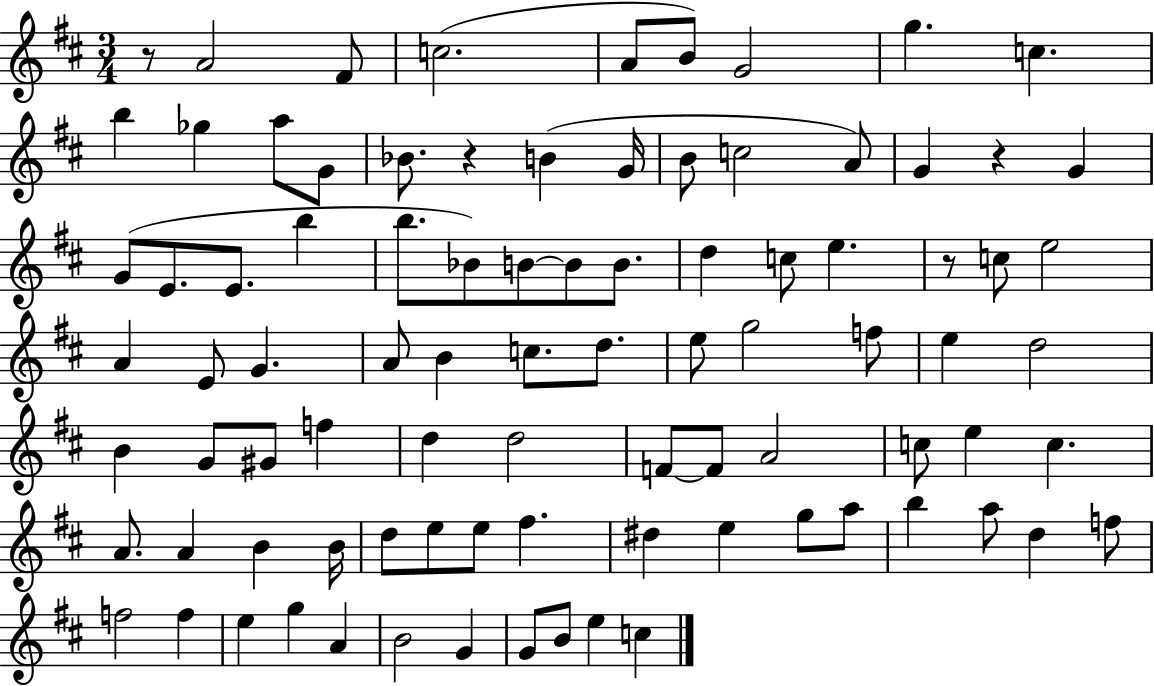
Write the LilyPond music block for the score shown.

{
  \clef treble
  \numericTimeSignature
  \time 3/4
  \key d \major
  r8 a'2 fis'8 | c''2.( | a'8 b'8) g'2 | g''4. c''4. | \break b''4 ges''4 a''8 g'8 | bes'8. r4 b'4( g'16 | b'8 c''2 a'8) | g'4 r4 g'4 | \break g'8( e'8. e'8. b''4 | b''8. bes'8) b'8~ b'8 b'8. | d''4 c''8 e''4. | r8 c''8 e''2 | \break a'4 e'8 g'4. | a'8 b'4 c''8. d''8. | e''8 g''2 f''8 | e''4 d''2 | \break b'4 g'8 gis'8 f''4 | d''4 d''2 | f'8~ f'8 a'2 | c''8 e''4 c''4. | \break a'8. a'4 b'4 b'16 | d''8 e''8 e''8 fis''4. | dis''4 e''4 g''8 a''8 | b''4 a''8 d''4 f''8 | \break f''2 f''4 | e''4 g''4 a'4 | b'2 g'4 | g'8 b'8 e''4 c''4 | \break \bar "|."
}